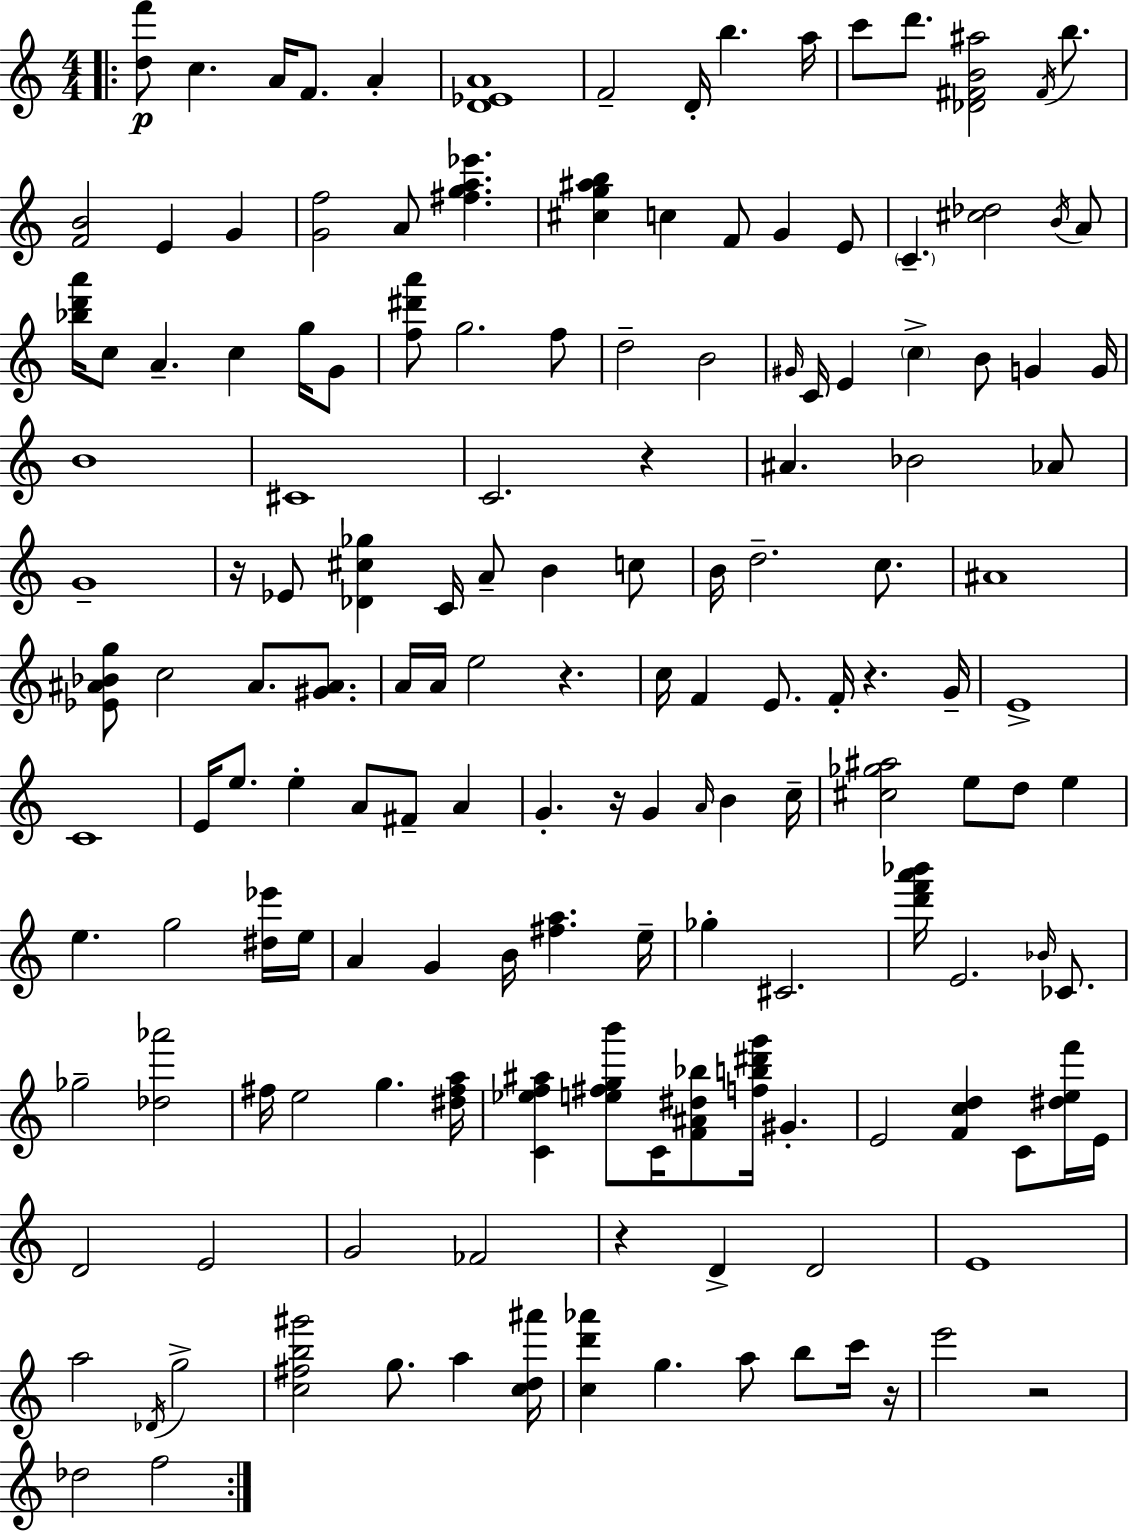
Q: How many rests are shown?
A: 8